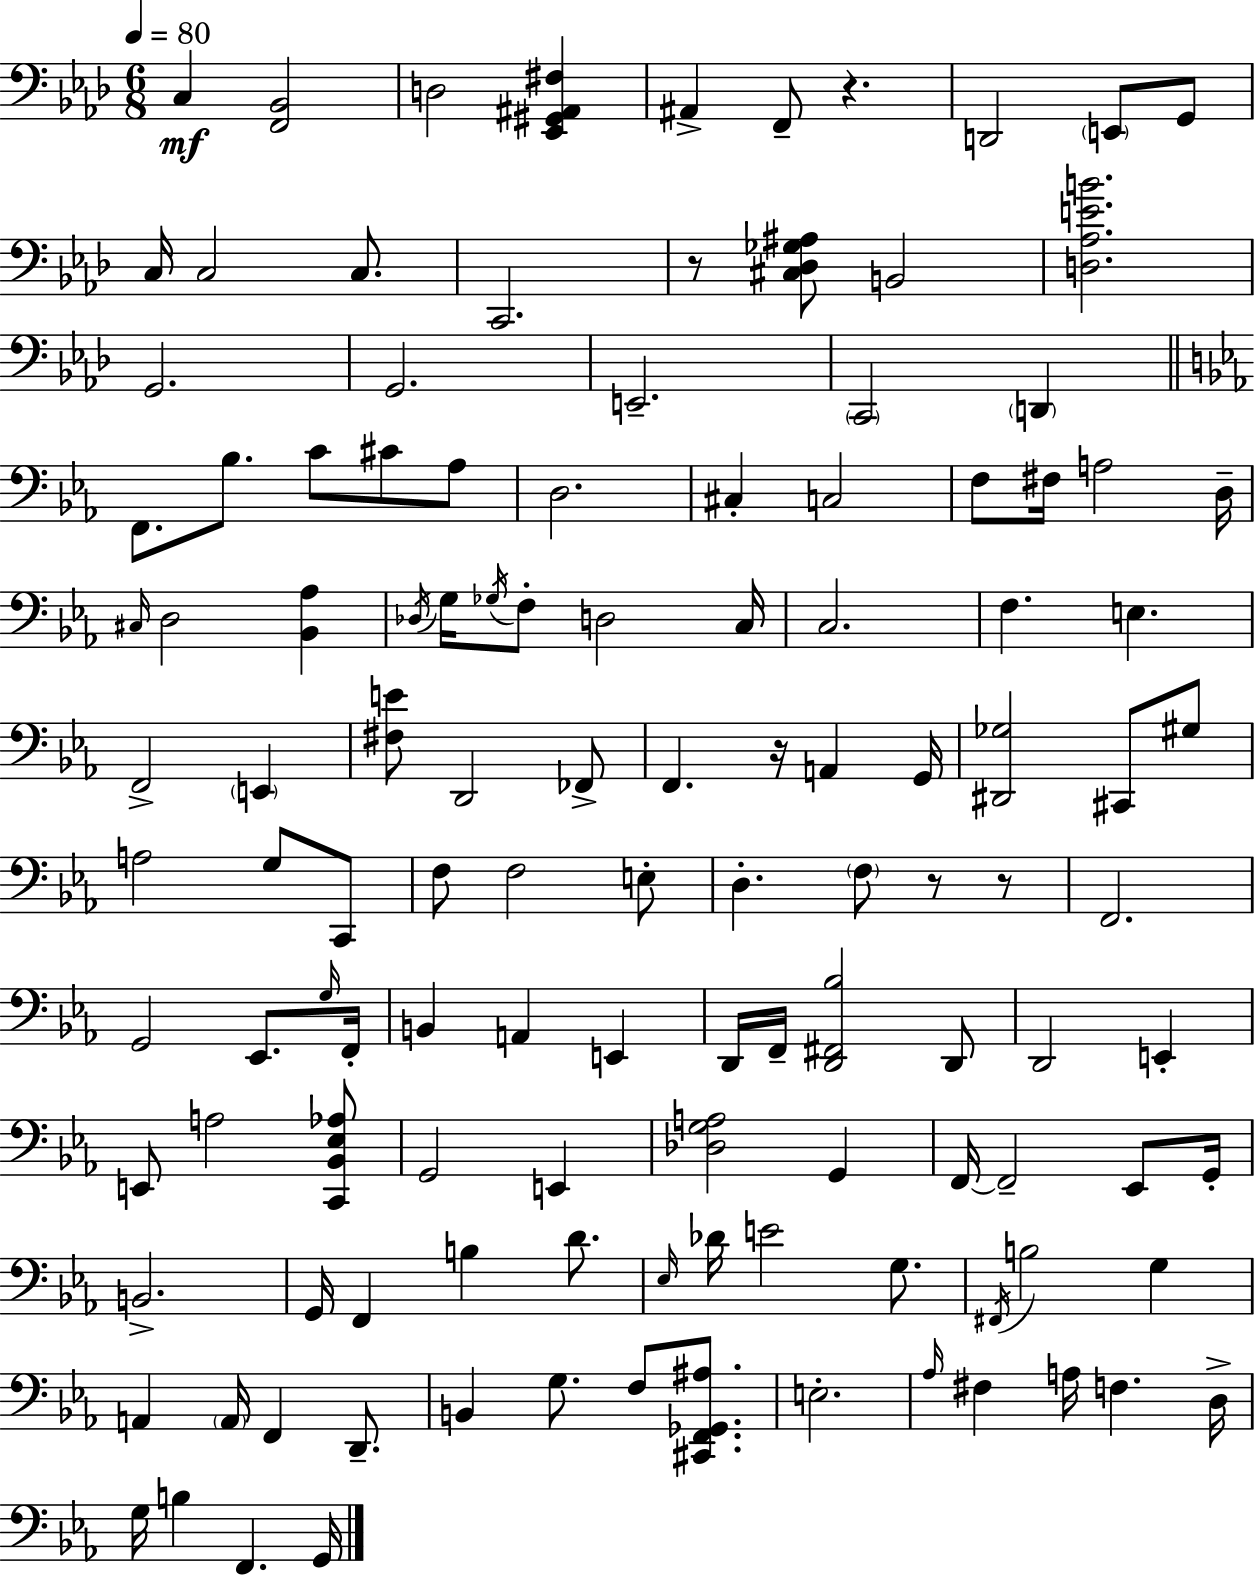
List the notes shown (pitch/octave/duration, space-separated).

C3/q [F2,Bb2]/h D3/h [Eb2,G#2,A#2,F#3]/q A#2/q F2/e R/q. D2/h E2/e G2/e C3/s C3/h C3/e. C2/h. R/e [C#3,Db3,Gb3,A#3]/e B2/h [D3,Ab3,E4,B4]/h. G2/h. G2/h. E2/h. C2/h D2/q F2/e. Bb3/e. C4/e C#4/e Ab3/e D3/h. C#3/q C3/h F3/e F#3/s A3/h D3/s {C#3/s} D3/h [Bb2,Ab3]/q {Db3/s} G3/s {Gb3/s} F3/e D3/h C3/s C3/h. F3/q. E3/q. F2/h E2/q [F#3,E4]/e D2/h Fb2/e F2/q. R/s A2/q G2/s [D#2,Gb3]/h C#2/e G#3/e A3/h G3/e C2/e F3/e F3/h E3/e D3/q. F3/e R/e R/e F2/h. G2/h Eb2/e. {G3/s} F2/s B2/q A2/q E2/q D2/s F2/s [D2,F#2,Bb3]/h D2/e D2/h E2/q E2/e A3/h [C2,Bb2,Eb3,Ab3]/e G2/h E2/q [Db3,G3,A3]/h G2/q F2/s F2/h Eb2/e G2/s B2/h. G2/s F2/q B3/q D4/e. {Eb3/s} Db4/s E4/h G3/e. {F#2/s} B3/h G3/q A2/q A2/s F2/q D2/e. B2/q G3/e. F3/e [C#2,F2,Gb2,A#3]/e. E3/h. {Ab3/s} F#3/q A3/s F3/q. D3/s G3/s B3/q F2/q. G2/s